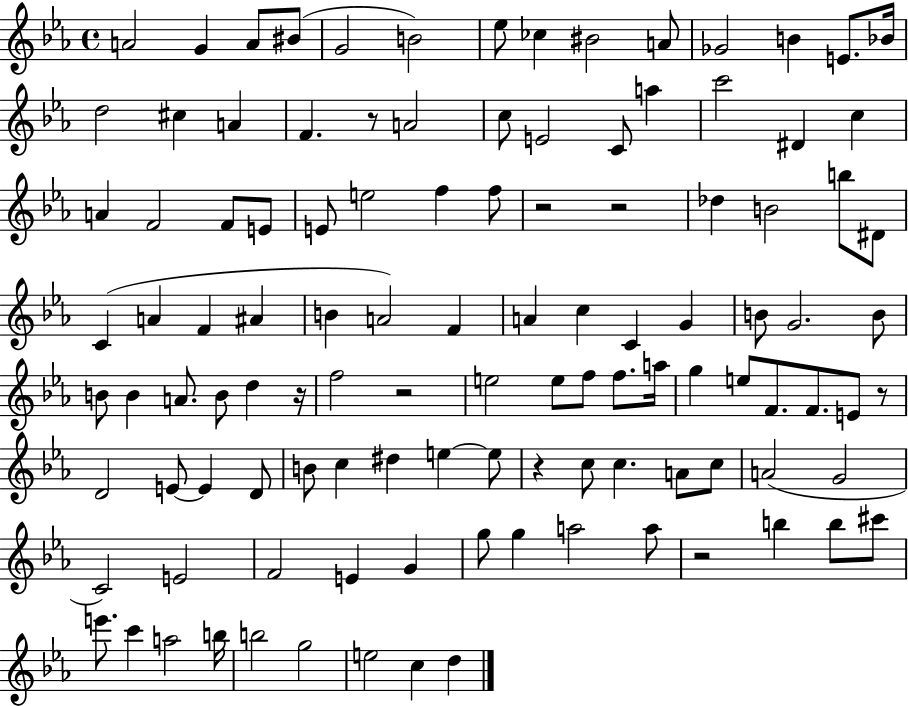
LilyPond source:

{
  \clef treble
  \time 4/4
  \defaultTimeSignature
  \key ees \major
  a'2 g'4 a'8 bis'8( | g'2 b'2) | ees''8 ces''4 bis'2 a'8 | ges'2 b'4 e'8. bes'16 | \break d''2 cis''4 a'4 | f'4. r8 a'2 | c''8 e'2 c'8 a''4 | c'''2 dis'4 c''4 | \break a'4 f'2 f'8 e'8 | e'8 e''2 f''4 f''8 | r2 r2 | des''4 b'2 b''8 dis'8 | \break c'4( a'4 f'4 ais'4 | b'4 a'2) f'4 | a'4 c''4 c'4 g'4 | b'8 g'2. b'8 | \break b'8 b'4 a'8. b'8 d''4 r16 | f''2 r2 | e''2 e''8 f''8 f''8. a''16 | g''4 e''8 f'8. f'8. e'8 r8 | \break d'2 e'8~ e'4 d'8 | b'8 c''4 dis''4 e''4~ e''8 | r4 c''8 c''4. a'8 c''8 | a'2( g'2 | \break c'2) e'2 | f'2 e'4 g'4 | g''8 g''4 a''2 a''8 | r2 b''4 b''8 cis'''8 | \break e'''8. c'''4 a''2 b''16 | b''2 g''2 | e''2 c''4 d''4 | \bar "|."
}